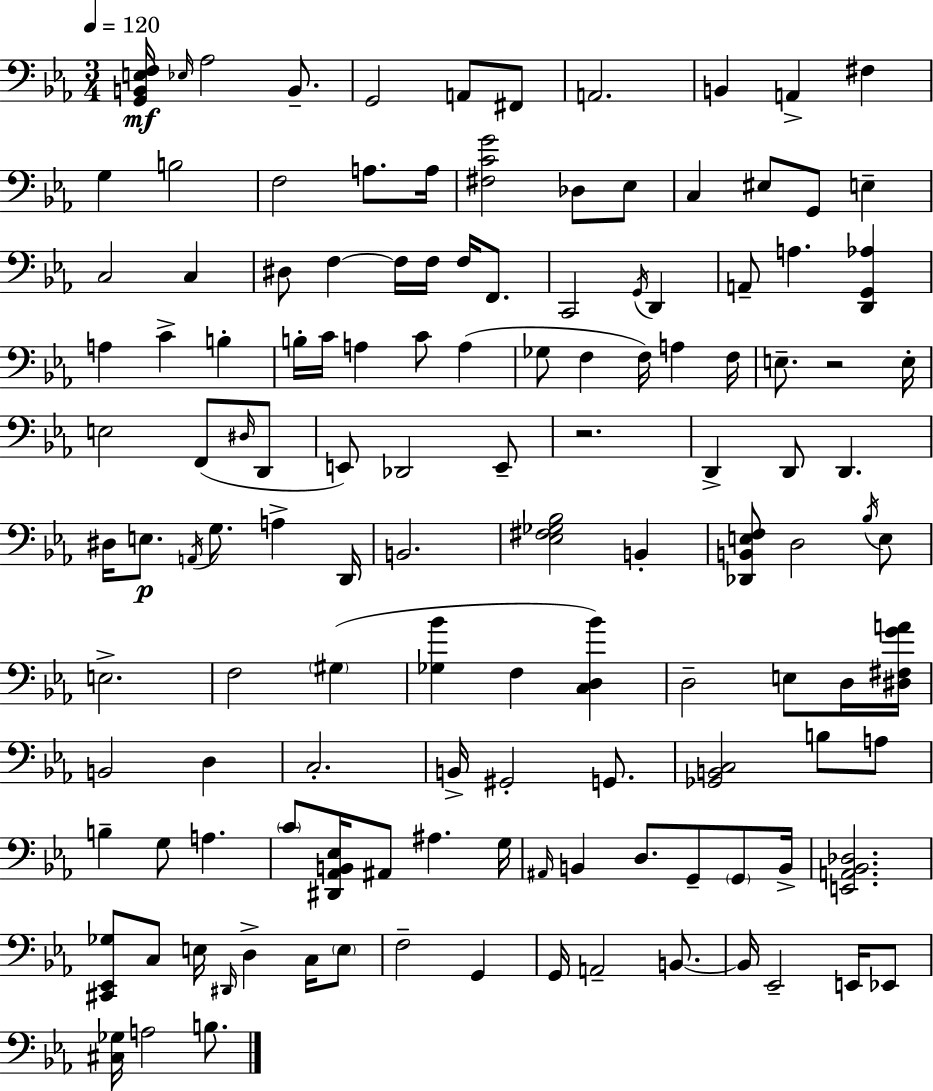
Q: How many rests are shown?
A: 2